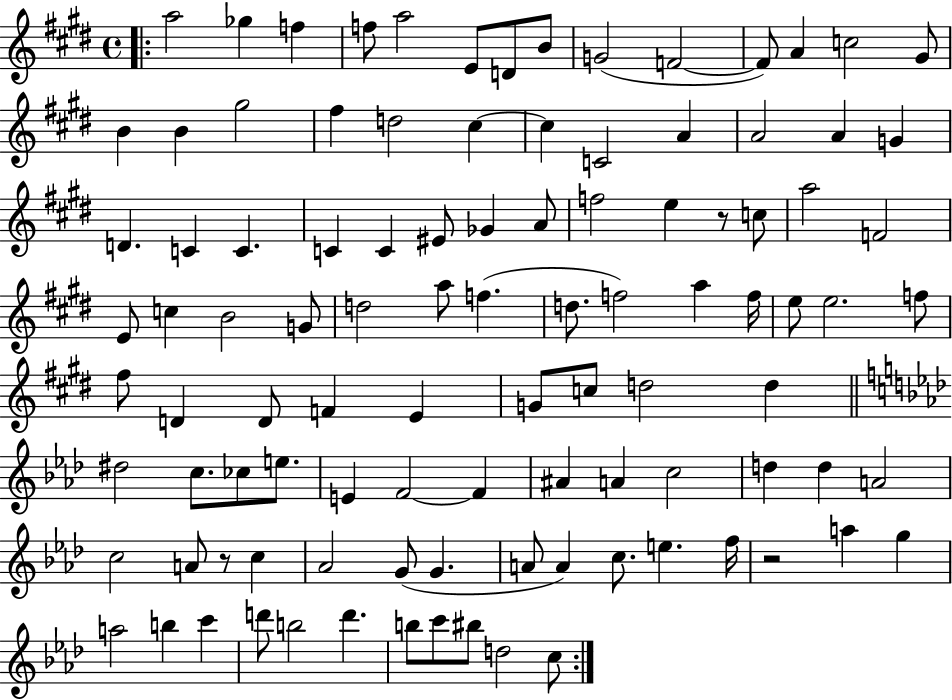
{
  \clef treble
  \time 4/4
  \defaultTimeSignature
  \key e \major
  \repeat volta 2 { \bar ".|:" a''2 ges''4 f''4 | f''8 a''2 e'8 d'8 b'8 | g'2( f'2~ | f'8) a'4 c''2 gis'8 | \break b'4 b'4 gis''2 | fis''4 d''2 cis''4~ | cis''4 c'2 a'4 | a'2 a'4 g'4 | \break d'4. c'4 c'4. | c'4 c'4 eis'8 ges'4 a'8 | f''2 e''4 r8 c''8 | a''2 f'2 | \break e'8 c''4 b'2 g'8 | d''2 a''8 f''4.( | d''8. f''2) a''4 f''16 | e''8 e''2. f''8 | \break fis''8 d'4 d'8 f'4 e'4 | g'8 c''8 d''2 d''4 | \bar "||" \break \key f \minor dis''2 c''8. ces''8 e''8. | e'4 f'2~ f'4 | ais'4 a'4 c''2 | d''4 d''4 a'2 | \break c''2 a'8 r8 c''4 | aes'2 g'8( g'4. | a'8 a'4) c''8. e''4. f''16 | r2 a''4 g''4 | \break a''2 b''4 c'''4 | d'''8 b''2 d'''4. | b''8 c'''8 bis''8 d''2 c''8 | }
}